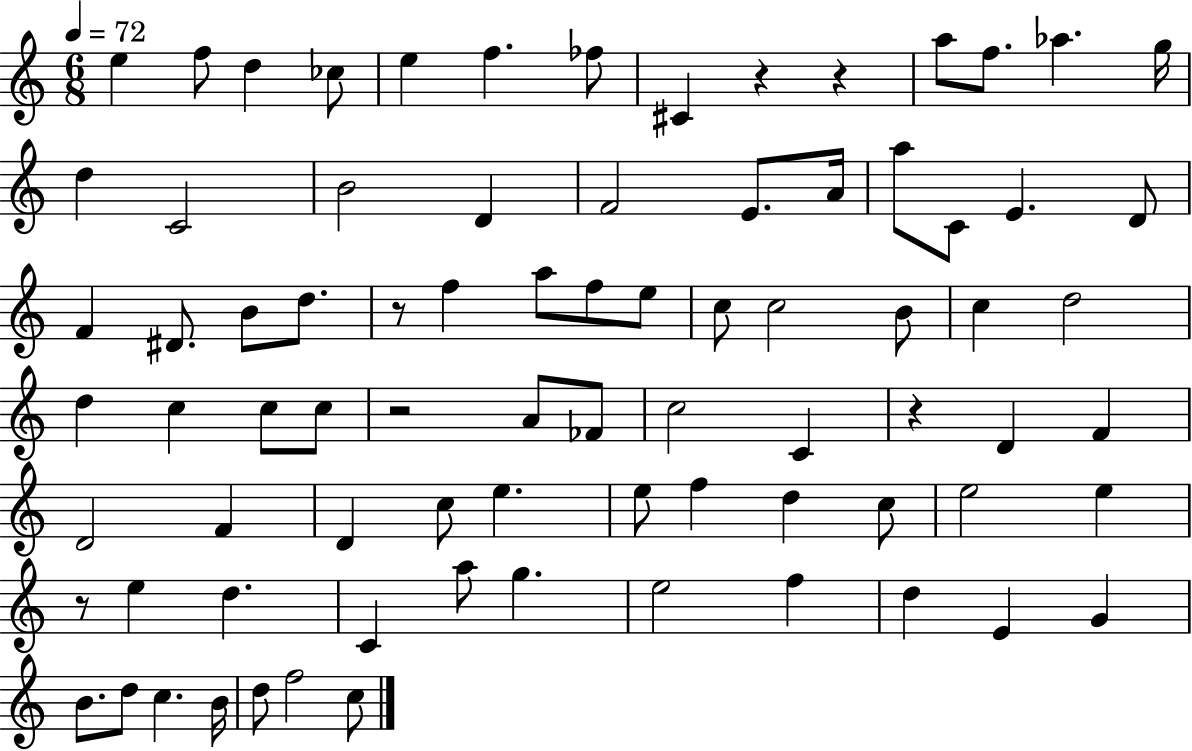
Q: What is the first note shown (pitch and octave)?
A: E5